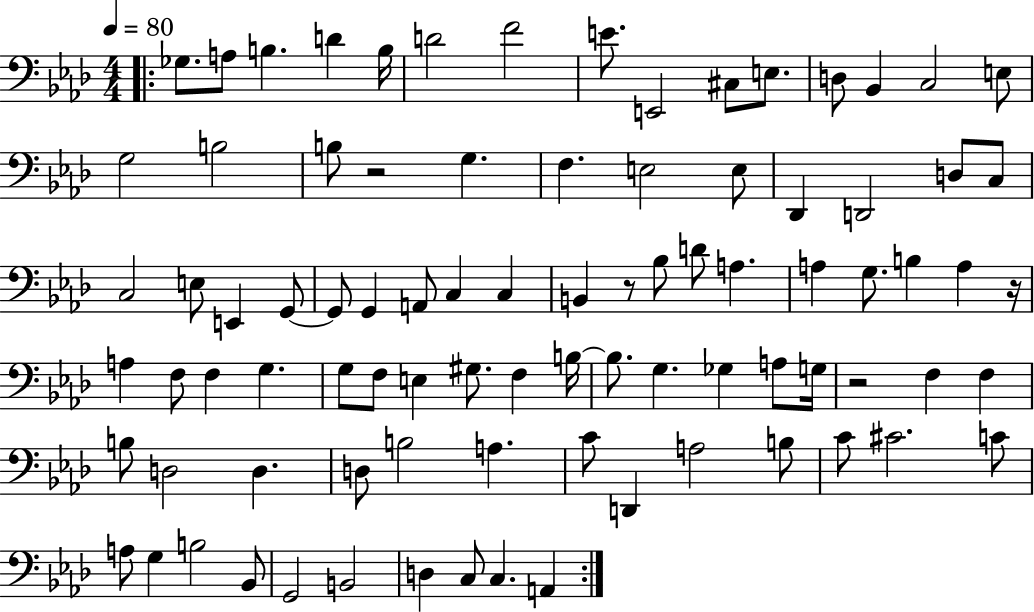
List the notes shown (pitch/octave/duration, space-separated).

Gb3/e. A3/e B3/q. D4/q B3/s D4/h F4/h E4/e. E2/h C#3/e E3/e. D3/e Bb2/q C3/h E3/e G3/h B3/h B3/e R/h G3/q. F3/q. E3/h E3/e Db2/q D2/h D3/e C3/e C3/h E3/e E2/q G2/e G2/e G2/q A2/e C3/q C3/q B2/q R/e Bb3/e D4/e A3/q. A3/q G3/e. B3/q A3/q R/s A3/q F3/e F3/q G3/q. G3/e F3/e E3/q G#3/e. F3/q B3/s B3/e. G3/q. Gb3/q A3/e G3/s R/h F3/q F3/q B3/e D3/h D3/q. D3/e B3/h A3/q. C4/e D2/q A3/h B3/e C4/e C#4/h. C4/e A3/e G3/q B3/h Bb2/e G2/h B2/h D3/q C3/e C3/q. A2/q